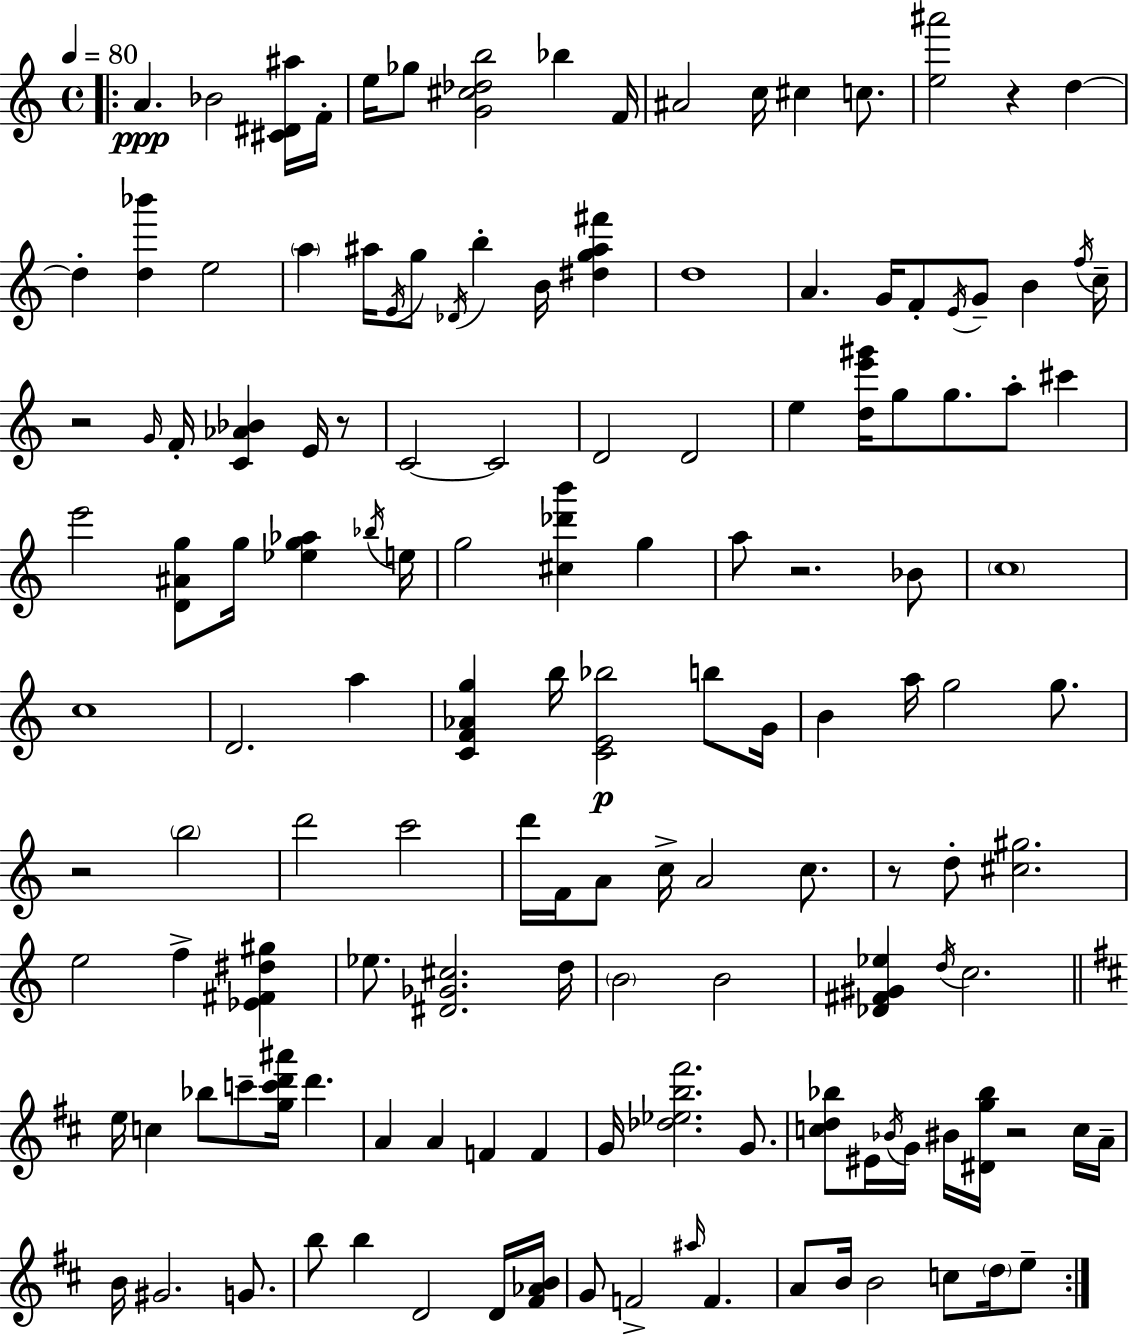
X:1
T:
M:C
L:1/8
Q:1/4=80
K:C
|: !ppp!A3 _B4 [^C^D^a]/2 .F/2 | e/2 _g [=G^c_db]4 _b2 F/2 | ^A4 c/2 ^c2 =c3/2 | [e^a']4 z2 d2- |
.d2 [d_b']2 e4 | a2 ^a/2 {/E/2} g {/_D/2} .b2 B/2 [^dg^a^f']2 | d8 | A3 G/2 .F {/E/2} !tenuto!G B2 {/f/2} !tenuto!c/2 |
z4 {G/2} .F/2 [C_A_B]2 E/2 z | C4- C4 | D4 D4 | e2 [de'^g']/2 =g =g3/2 .a ^c'2 |
e'4 [D^Ag] g/2 [_eg_a]2 {/_b/2} =e/2 | g4 [^c_d'b']2 g2 | a z6 _B | c8 |
c8 | D6 a2 | [CF_Ag]2 b/2 !p![CE_b]4 =b G/2 | B2 a/2 g4 g3/2 |
z4 b4 | d'4 c'4 | d'/2 F/2 A !accent!c/2 A4 c3/2 | z .d [^c^g]6 |
e4 !accent!f2 [_E^F^d^g]2 | _e3/2 [^D_G^c]6 =d/2 | B4 B4 | [_D^F^G_e]2 {/=d/2} c6 ||
K:Bm
e/2 =c2 _b !tenuto!=c' [g=c'd'^a']/2 d'3 | A2 A2 =F2 =F2 | G/2 [_d_ebf']6 G3/2 | [=cd_b] ^E/2 {/_B/2} G/2 ^B/2 [^Dg_b]/2 z4 =c/2 !tenuto!A/2 |
B/2 ^G6 =G3/2 | b b2 D4 D/2 [F_AB]/2 | G !accent!=F4 {^a/2} =F3 | A B/2 B4 =c d/2 !tenuto!e :|